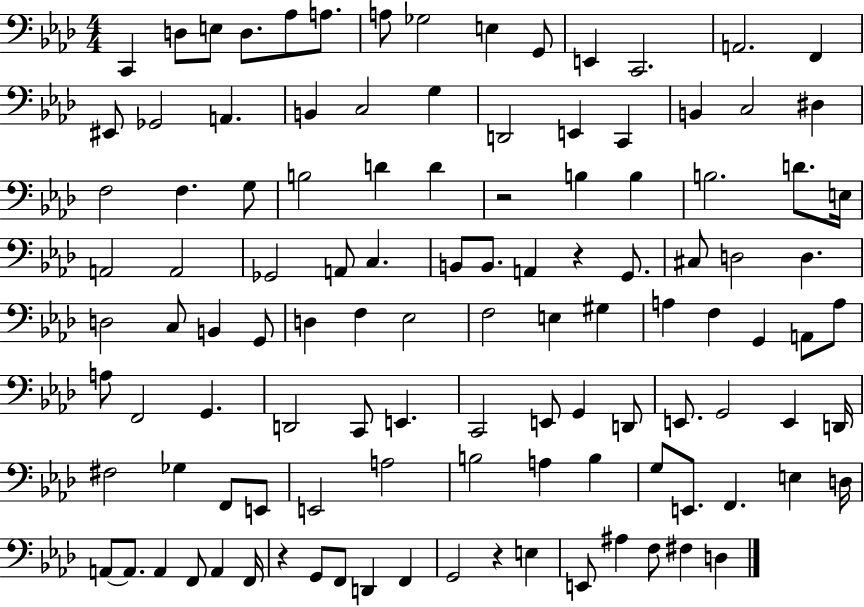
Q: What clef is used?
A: bass